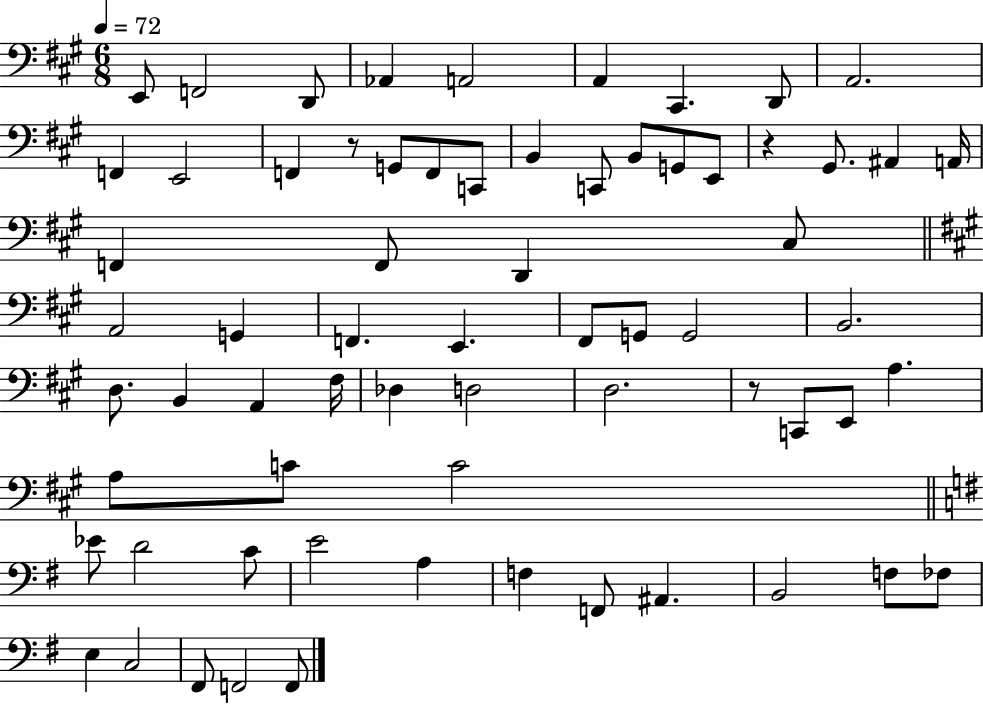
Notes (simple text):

E2/e F2/h D2/e Ab2/q A2/h A2/q C#2/q. D2/e A2/h. F2/q E2/h F2/q R/e G2/e F2/e C2/e B2/q C2/e B2/e G2/e E2/e R/q G#2/e. A#2/q A2/s F2/q F2/e D2/q C#3/e A2/h G2/q F2/q. E2/q. F#2/e G2/e G2/h B2/h. D3/e. B2/q A2/q F#3/s Db3/q D3/h D3/h. R/e C2/e E2/e A3/q. A3/e C4/e C4/h Eb4/e D4/h C4/e E4/h A3/q F3/q F2/e A#2/q. B2/h F3/e Fb3/e E3/q C3/h F#2/e F2/h F2/e